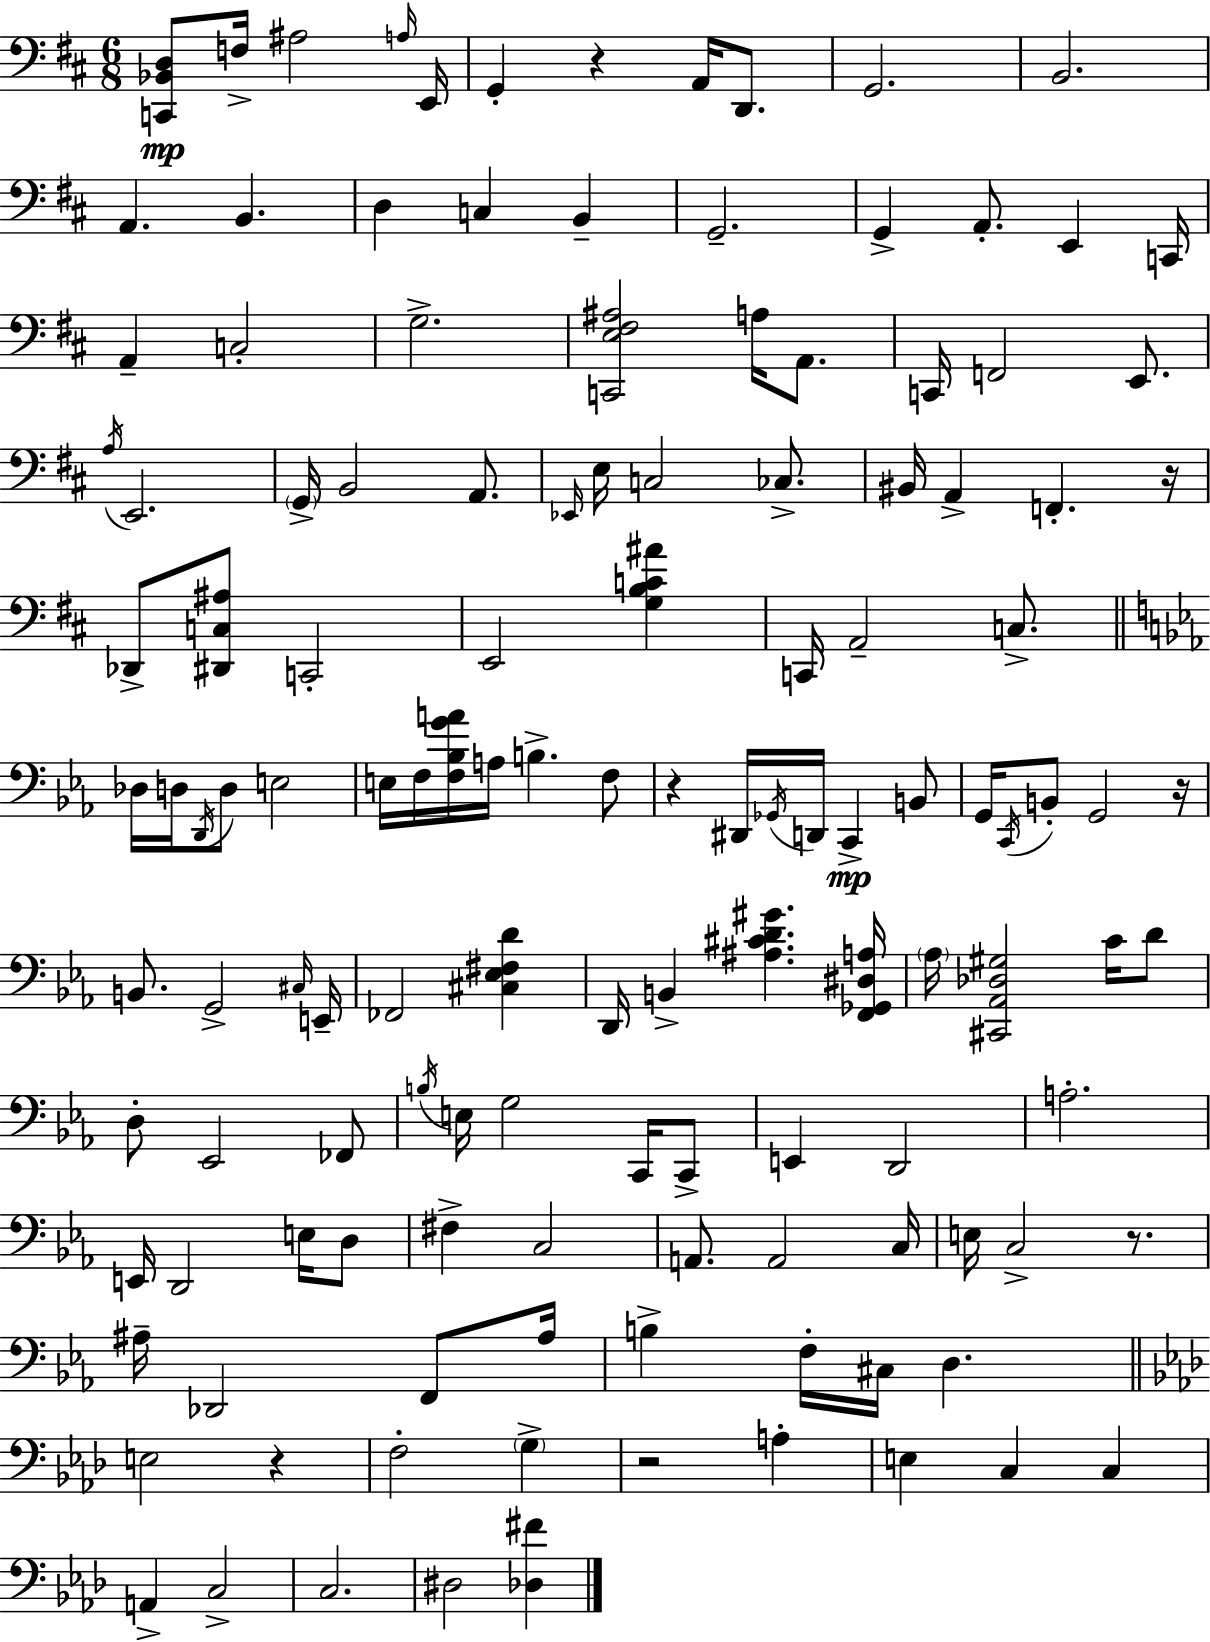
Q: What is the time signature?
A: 6/8